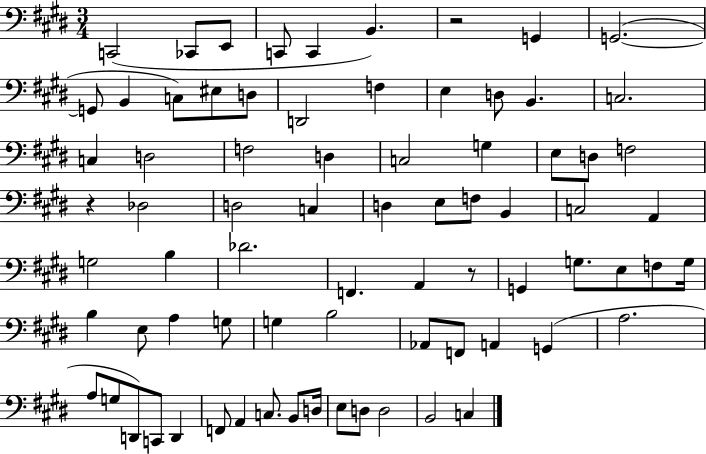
C2/h Cb2/e E2/e C2/e C2/q B2/q. R/h G2/q G2/h. G2/e B2/q C3/e E#3/e D3/e D2/h F3/q E3/q D3/e B2/q. C3/h. C3/q D3/h F3/h D3/q C3/h G3/q E3/e D3/e F3/h R/q Db3/h D3/h C3/q D3/q E3/e F3/e B2/q C3/h A2/q G3/h B3/q Db4/h. F2/q. A2/q R/e G2/q G3/e. E3/e F3/e G3/s B3/q E3/e A3/q G3/e G3/q B3/h Ab2/e F2/e A2/q G2/q A3/h. A3/e G3/e D2/e C2/e D2/q F2/e A2/q C3/e. B2/e D3/s E3/e D3/e D3/h B2/h C3/q